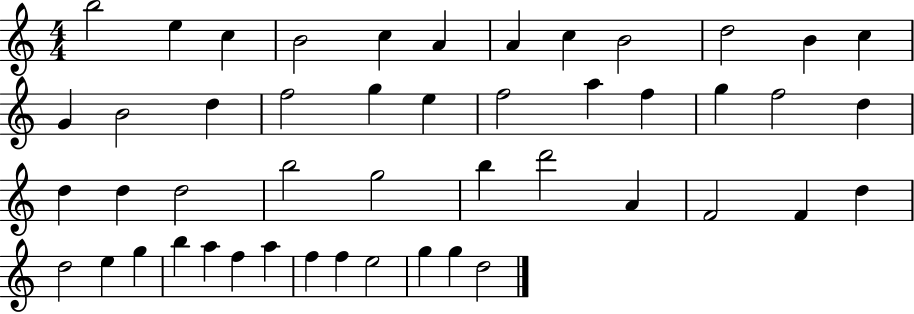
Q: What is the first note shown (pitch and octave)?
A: B5